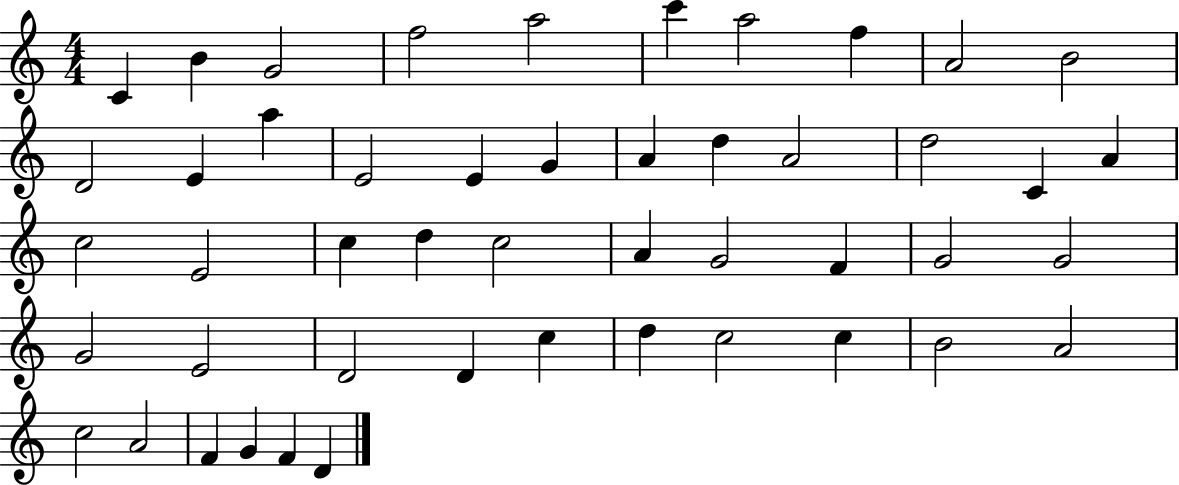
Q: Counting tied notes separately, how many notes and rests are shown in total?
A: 48